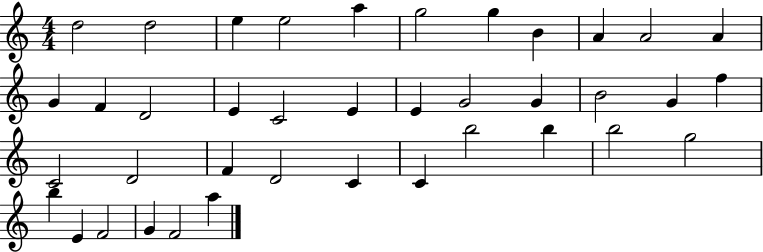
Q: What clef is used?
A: treble